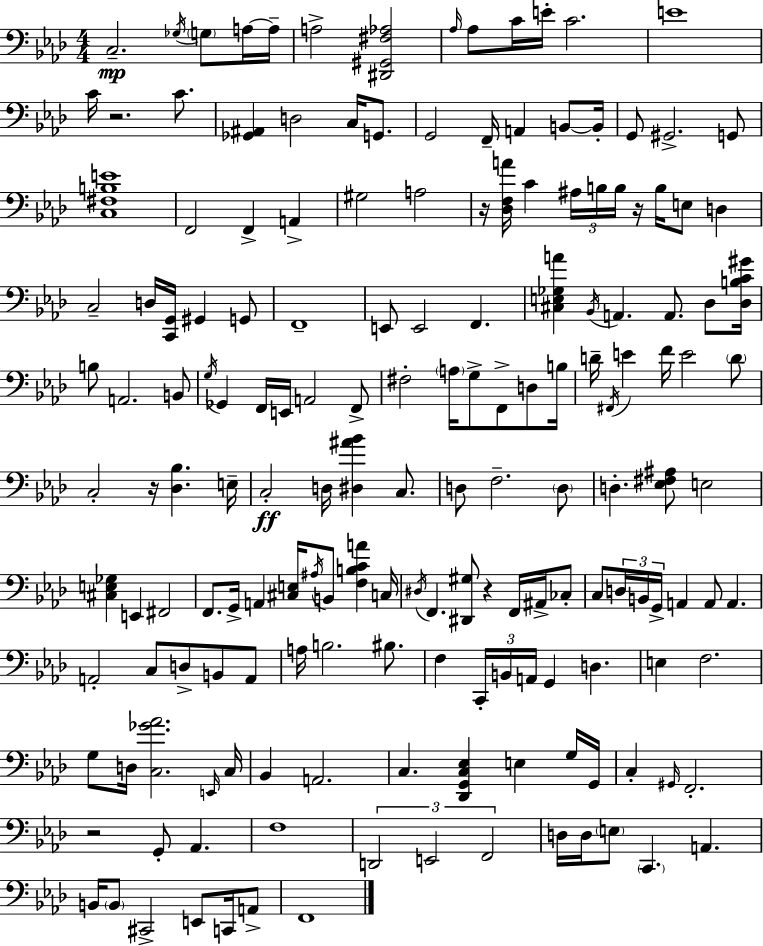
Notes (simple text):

C3/h. {Gb3/s} G3/e A3/s A3/s A3/h [D#2,G#2,F#3,Ab3]/h {Ab3/s} Ab3/e C4/s E4/s C4/h. E4/w C4/s R/h. C4/e. [Gb2,A#2]/q D3/h C3/s G2/e. G2/h F2/s A2/q B2/e B2/s G2/e G#2/h. G2/e [C3,F#3,B3,E4]/w F2/h F2/q A2/q G#3/h A3/h R/s [Db3,F3,A4]/s C4/q 3(A#3/s B3/s B3/s) R/s B3/s E3/e D3/q C3/h D3/s [C2,G2]/s G#2/q G2/e F2/w E2/e E2/h F2/q. [C#3,E3,Gb3,A4]/q {Bb2/s} A2/q. A2/e. Db3/e [Db3,B3,C4,G#4]/s B3/e A2/h. B2/e {G3/s} Gb2/q F2/s E2/s A2/h F2/e F#3/h A3/s G3/e F2/e D3/e B3/s D4/s {F#2/s} E4/q F4/s E4/h D4/e C3/h R/s [Db3,Bb3]/q. E3/s C3/h D3/s [D#3,A#4,Bb4]/q C3/e. D3/e F3/h. D3/e D3/q. [Eb3,F#3,A#3]/e E3/h [C#3,E3,Gb3]/q E2/q F#2/h F2/e. G2/s A2/q [C#3,E3]/s {A#3/s} B2/e [F3,B3,C4,A4]/q C3/s {D#3/s} F2/q. [D#2,G#3]/e R/q F2/s A#2/s Cb3/e C3/e 3(D3/s B2/s G2/s) A2/q A2/e A2/q. A2/h C3/e D3/e B2/e A2/e A3/s B3/h. B#3/e. F3/q 3(C2/s B2/s A2/s) G2/q D3/q. E3/q F3/h. G3/e D3/s [C3,Gb4,Ab4]/h. {E2/s} C3/s Bb2/q A2/h. C3/q. [Db2,G2,C3,Eb3]/q E3/q G3/s G2/s C3/q {G#2/s} F2/h. R/h G2/e Ab2/q. F3/w 3(D2/h E2/h F2/h) D3/s D3/s E3/e C2/q. A2/q. B2/s B2/e C#2/h E2/e C2/s A2/e F2/w